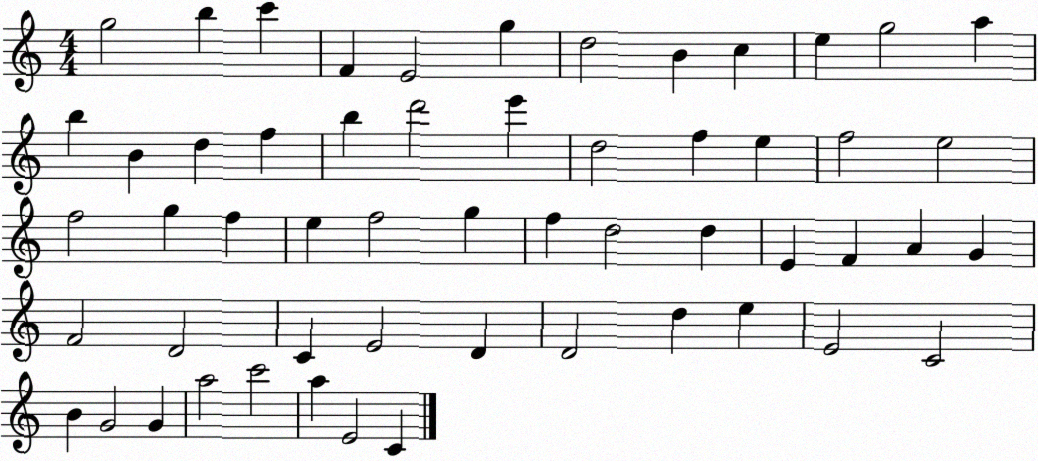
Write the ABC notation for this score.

X:1
T:
M:4/4
L:1/8
K:C
g4 b2 c'2 | F2 E4 g2 | d4 B2 c2 | e2 g4 a2 |
b2 B2 d2 f2 | b2 d'4 e'2 | d4 f2 e2 | f4 e4 |
f4 g2 f2 | e2 f4 g2 | f2 d4 d2 | E2 F2 A2 G2 |
F4 D4 | C2 E4 D2 | D4 d2 e2 | E4 C4 |
B2 G4 G2 | a4 c'4 | a2 E4 C2 |]